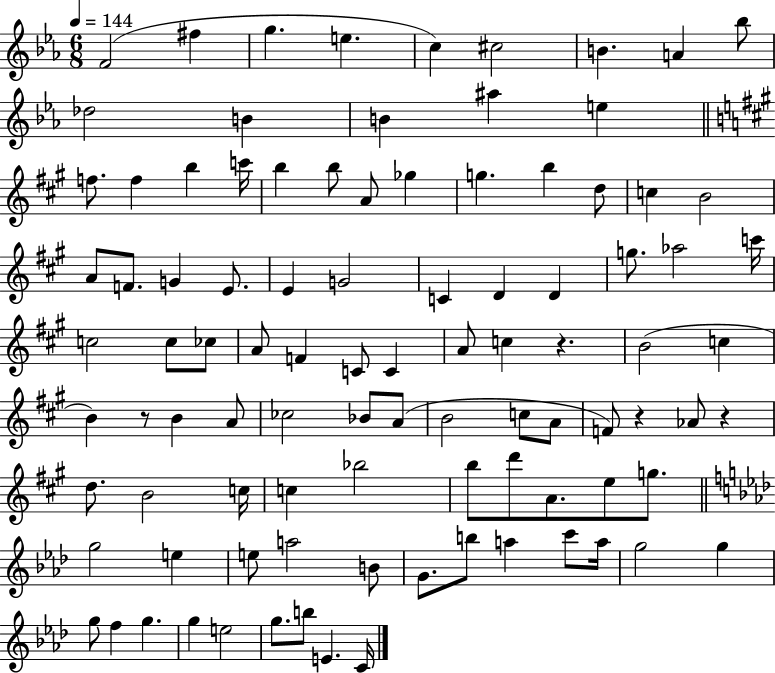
{
  \clef treble
  \numericTimeSignature
  \time 6/8
  \key ees \major
  \tempo 4 = 144
  f'2( fis''4 | g''4. e''4. | c''4) cis''2 | b'4. a'4 bes''8 | \break des''2 b'4 | b'4 ais''4 e''4 | \bar "||" \break \key a \major f''8. f''4 b''4 c'''16 | b''4 b''8 a'8 ges''4 | g''4. b''4 d''8 | c''4 b'2 | \break a'8 f'8. g'4 e'8. | e'4 g'2 | c'4 d'4 d'4 | g''8. aes''2 c'''16 | \break c''2 c''8 ces''8 | a'8 f'4 c'8 c'4 | a'8 c''4 r4. | b'2( c''4 | \break b'4) r8 b'4 a'8 | ces''2 bes'8 a'8( | b'2 c''8 a'8 | f'8) r4 aes'8 r4 | \break d''8. b'2 c''16 | c''4 bes''2 | b''8 d'''8 a'8. e''8 g''8. | \bar "||" \break \key f \minor g''2 e''4 | e''8 a''2 b'8 | g'8. b''8 a''4 c'''8 a''16 | g''2 g''4 | \break g''8 f''4 g''4. | g''4 e''2 | g''8. b''8 e'4. c'16 | \bar "|."
}